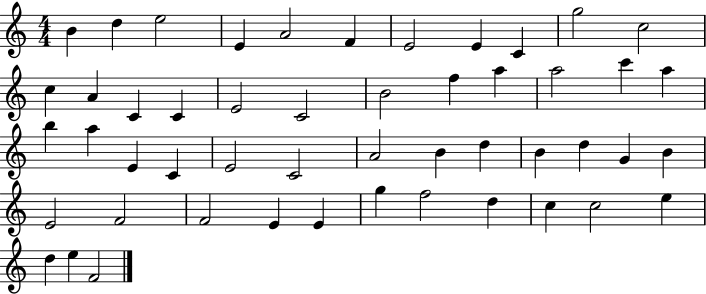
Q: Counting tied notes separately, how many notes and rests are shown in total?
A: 50